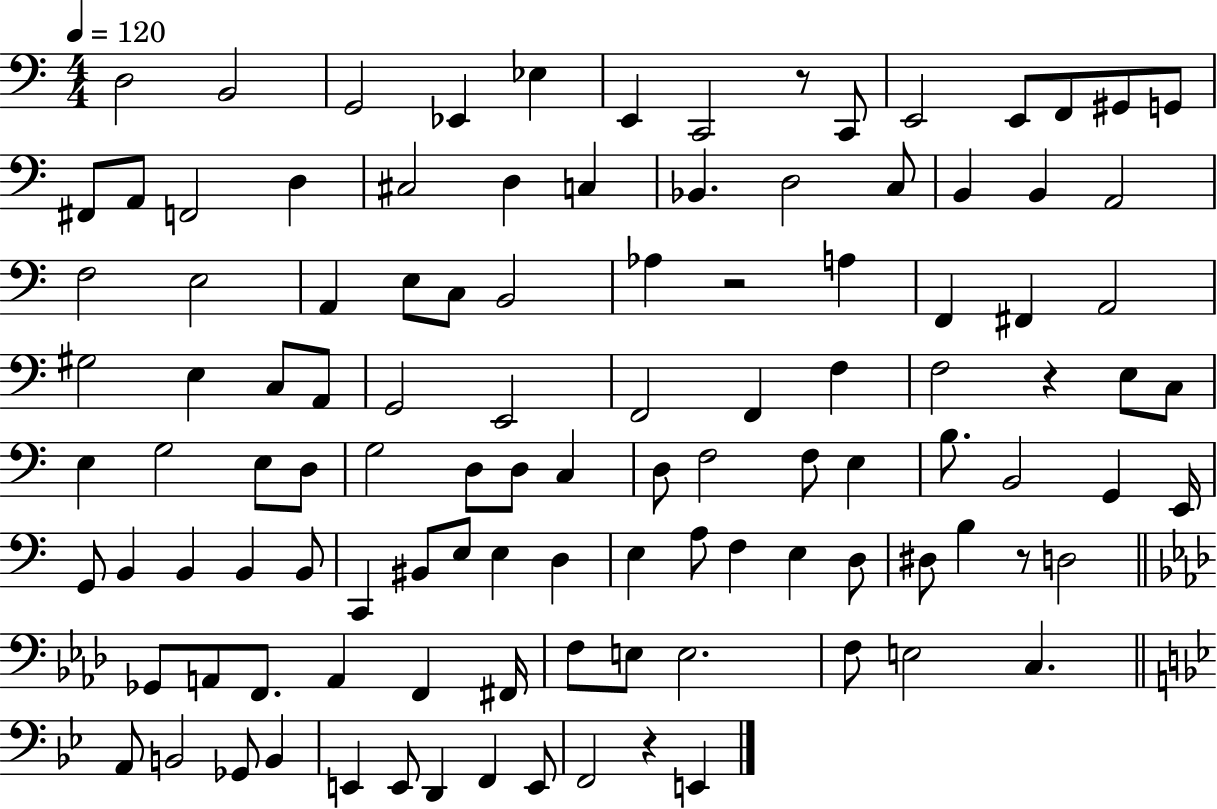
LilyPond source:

{
  \clef bass
  \numericTimeSignature
  \time 4/4
  \key c \major
  \tempo 4 = 120
  d2 b,2 | g,2 ees,4 ees4 | e,4 c,2 r8 c,8 | e,2 e,8 f,8 gis,8 g,8 | \break fis,8 a,8 f,2 d4 | cis2 d4 c4 | bes,4. d2 c8 | b,4 b,4 a,2 | \break f2 e2 | a,4 e8 c8 b,2 | aes4 r2 a4 | f,4 fis,4 a,2 | \break gis2 e4 c8 a,8 | g,2 e,2 | f,2 f,4 f4 | f2 r4 e8 c8 | \break e4 g2 e8 d8 | g2 d8 d8 c4 | d8 f2 f8 e4 | b8. b,2 g,4 e,16 | \break g,8 b,4 b,4 b,4 b,8 | c,4 bis,8 e8 e4 d4 | e4 a8 f4 e4 d8 | dis8 b4 r8 d2 | \break \bar "||" \break \key aes \major ges,8 a,8 f,8. a,4 f,4 fis,16 | f8 e8 e2. | f8 e2 c4. | \bar "||" \break \key bes \major a,8 b,2 ges,8 b,4 | e,4 e,8 d,4 f,4 e,8 | f,2 r4 e,4 | \bar "|."
}